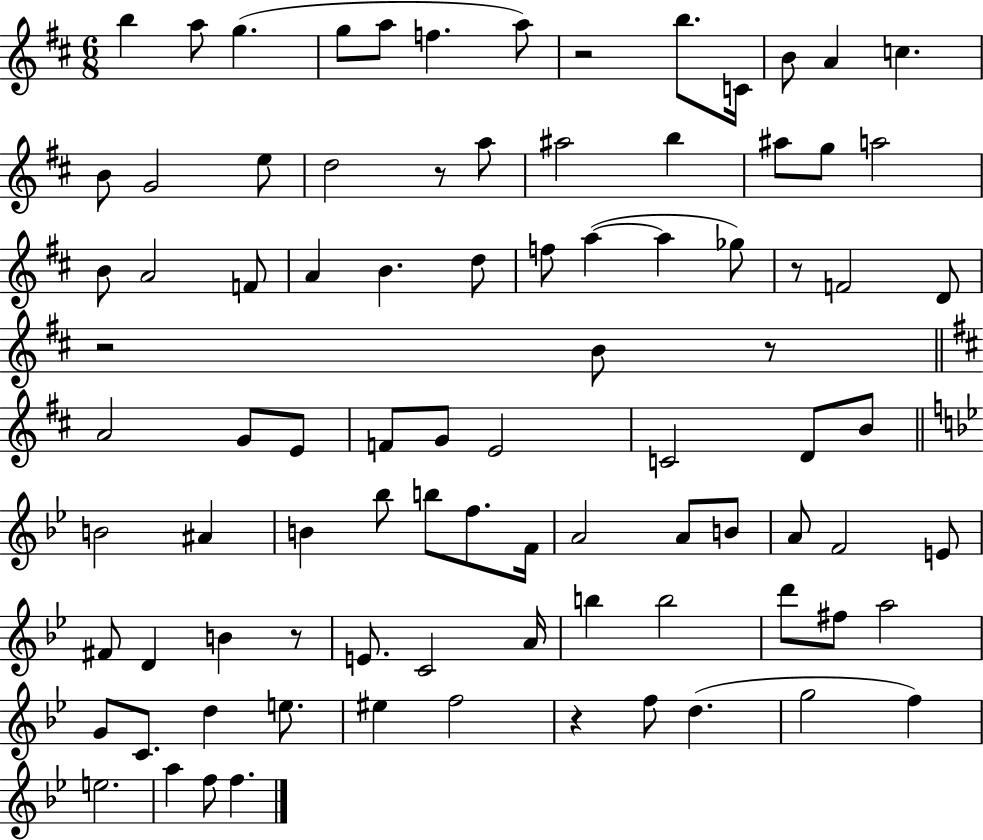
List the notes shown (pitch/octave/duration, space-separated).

B5/q A5/e G5/q. G5/e A5/e F5/q. A5/e R/h B5/e. C4/s B4/e A4/q C5/q. B4/e G4/h E5/e D5/h R/e A5/e A#5/h B5/q A#5/e G5/e A5/h B4/e A4/h F4/e A4/q B4/q. D5/e F5/e A5/q A5/q Gb5/e R/e F4/h D4/e R/h B4/e R/e A4/h G4/e E4/e F4/e G4/e E4/h C4/h D4/e B4/e B4/h A#4/q B4/q Bb5/e B5/e F5/e. F4/s A4/h A4/e B4/e A4/e F4/h E4/e F#4/e D4/q B4/q R/e E4/e. C4/h A4/s B5/q B5/h D6/e F#5/e A5/h G4/e C4/e. D5/q E5/e. E#5/q F5/h R/q F5/e D5/q. G5/h F5/q E5/h. A5/q F5/e F5/q.